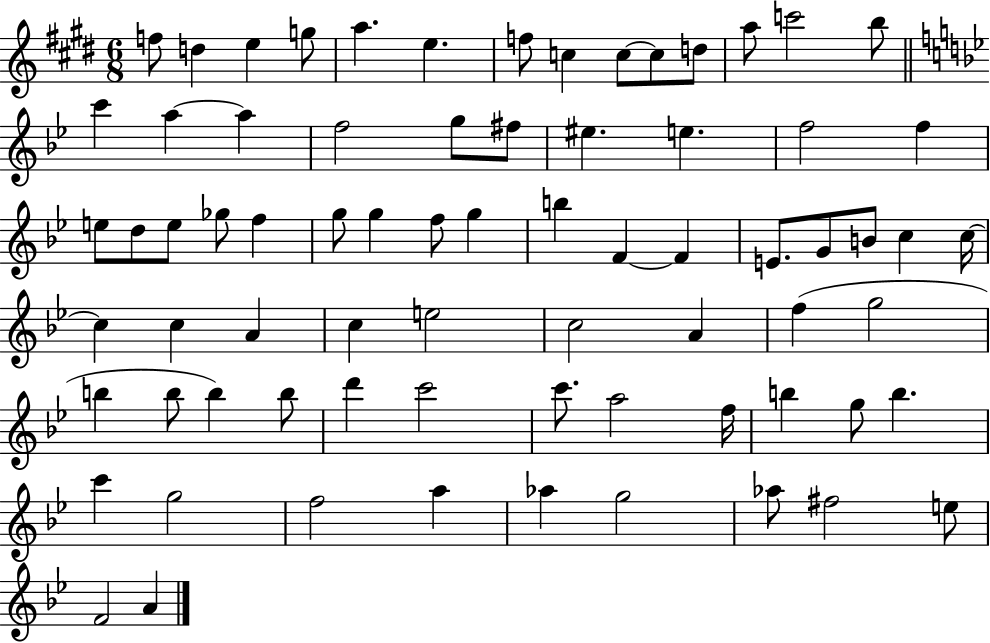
F5/e D5/q E5/q G5/e A5/q. E5/q. F5/e C5/q C5/e C5/e D5/e A5/e C6/h B5/e C6/q A5/q A5/q F5/h G5/e F#5/e E#5/q. E5/q. F5/h F5/q E5/e D5/e E5/e Gb5/e F5/q G5/e G5/q F5/e G5/q B5/q F4/q F4/q E4/e. G4/e B4/e C5/q C5/s C5/q C5/q A4/q C5/q E5/h C5/h A4/q F5/q G5/h B5/q B5/e B5/q B5/e D6/q C6/h C6/e. A5/h F5/s B5/q G5/e B5/q. C6/q G5/h F5/h A5/q Ab5/q G5/h Ab5/e F#5/h E5/e F4/h A4/q